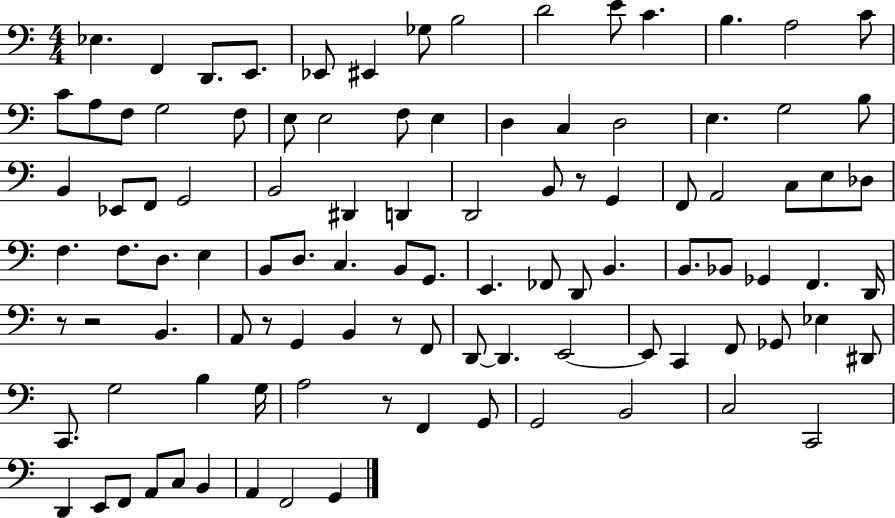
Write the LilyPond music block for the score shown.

{
  \clef bass
  \numericTimeSignature
  \time 4/4
  \key c \major
  ees4. f,4 d,8. e,8. | ees,8 eis,4 ges8 b2 | d'2 e'8 c'4. | b4. a2 c'8 | \break c'8 a8 f8 g2 f8 | e8 e2 f8 e4 | d4 c4 d2 | e4. g2 b8 | \break b,4 ees,8 f,8 g,2 | b,2 dis,4 d,4 | d,2 b,8 r8 g,4 | f,8 a,2 c8 e8 des8 | \break f4. f8. d8. e4 | b,8 d8. c4. b,8 g,8. | e,4. fes,8 d,8 b,4. | b,8. bes,8 ges,4 f,4. d,16 | \break r8 r2 b,4. | a,8 r8 g,4 b,4 r8 f,8 | d,8~ d,4. e,2~ | e,8 c,4 f,8 ges,8 ees4 dis,8 | \break c,8. g2 b4 g16 | a2 r8 f,4 g,8 | g,2 b,2 | c2 c,2 | \break d,4 e,8 f,8 a,8 c8 b,4 | a,4 f,2 g,4 | \bar "|."
}